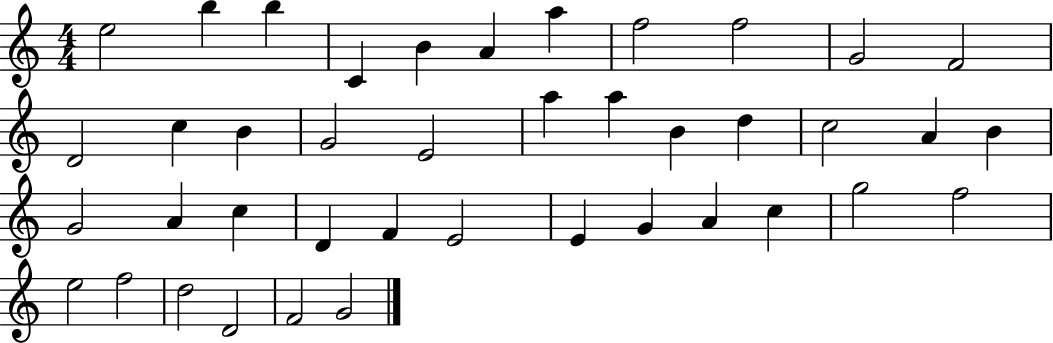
X:1
T:
M:4/4
L:1/8
K:C
e4 b2 b2 | C2 B2 A2 a2 | f4 f4 | G4 F4 |
D4 c2 B2 | G4 E4 | a2 a2 B2 d2 | c4 A2 B2 |
G4 A2 c2 | D2 F2 E4 | E2 G2 A2 c2 | g4 f4 |
e4 f4 | d4 D4 | F4 G4 |]